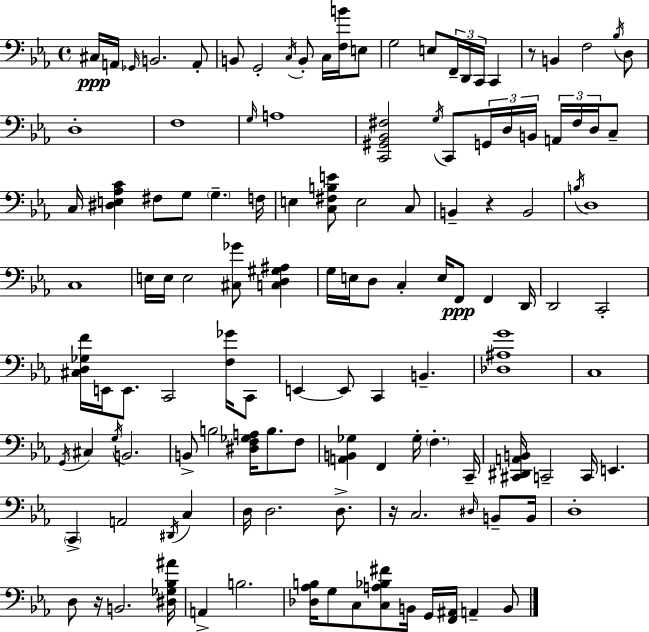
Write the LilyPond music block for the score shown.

{
  \clef bass
  \time 4/4
  \defaultTimeSignature
  \key c \minor
  cis16\ppp a,16 \grace { ges,16 } b,2. a,8-. | b,8 g,2-. \acciaccatura { c16 } b,8-. c16 <f b'>16 e8 | g2 e8 \tuplet 3/2 { f,16-- d,16 c,16 } c,4 | r8 b,4 f2 \acciaccatura { bes16 } d8 | \break d1-. | f1 | \grace { g16 } a1 | <c, gis, bes, fis>2 \acciaccatura { g16 } c,8 \tuplet 3/2 { g,16 d16 b,16 } \tuplet 3/2 { a,16 fis16 d16 } c8-- | \break c16 <dis e aes c'>4 fis8 g8 \parenthesize g4.-- f16 | e4 <c fis b e'>8 e2 c8 | b,4-- r4 b,2 | \acciaccatura { b16 } d1 | \break c1 | e16 e16 e2 <cis ges'>8 <c d gis ais>4 | g16 e16 d8 c4-. e16 f,8\ppp f,4 d,16 | d,2 c,2-. | \break <cis d ges f'>16 e,16 e,8. c,2 <f ges'>16 c,8 | e,4~ e,8 c,4 b,4.-- | <des ais g'>1 | c1 | \break \acciaccatura { g,16 } cis4 \acciaccatura { g16 } b,2. | b,8-> b2 <dis f ges a>16 b8. f8 | <a, b, ges>4 f,4 ges16-. \parenthesize f4.-. c,16-- | <cis, dis, a, b,>16 c,2-- c,16 e,4. | \break \parenthesize c,4-> a,2 \acciaccatura { dis,16 } c4 | d16 d2. d8.-> | r16 c2. \grace { dis16 } b,8-- b,16 | d1-. | \break d8 r16 b,2. <dis ges bes ais'>16 | a,4-> b2. | <des aes b>16 g8 c8 <c a bes fis'>8 b,16 g,16 <f, ais,>16 a,4-- b,8 | \bar "|."
}